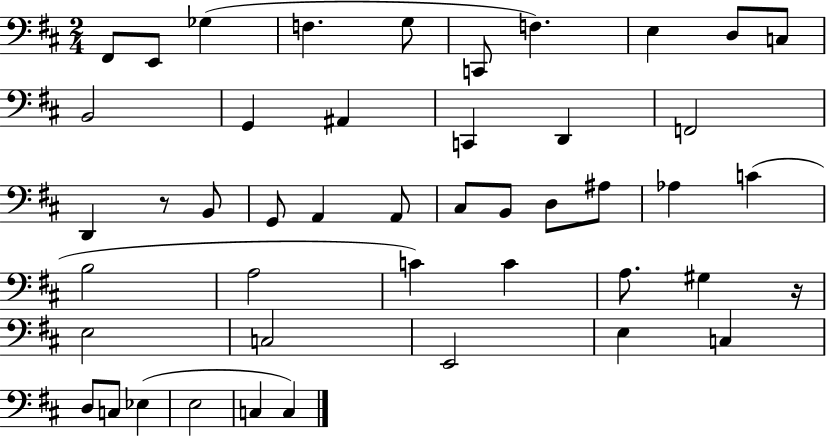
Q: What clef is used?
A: bass